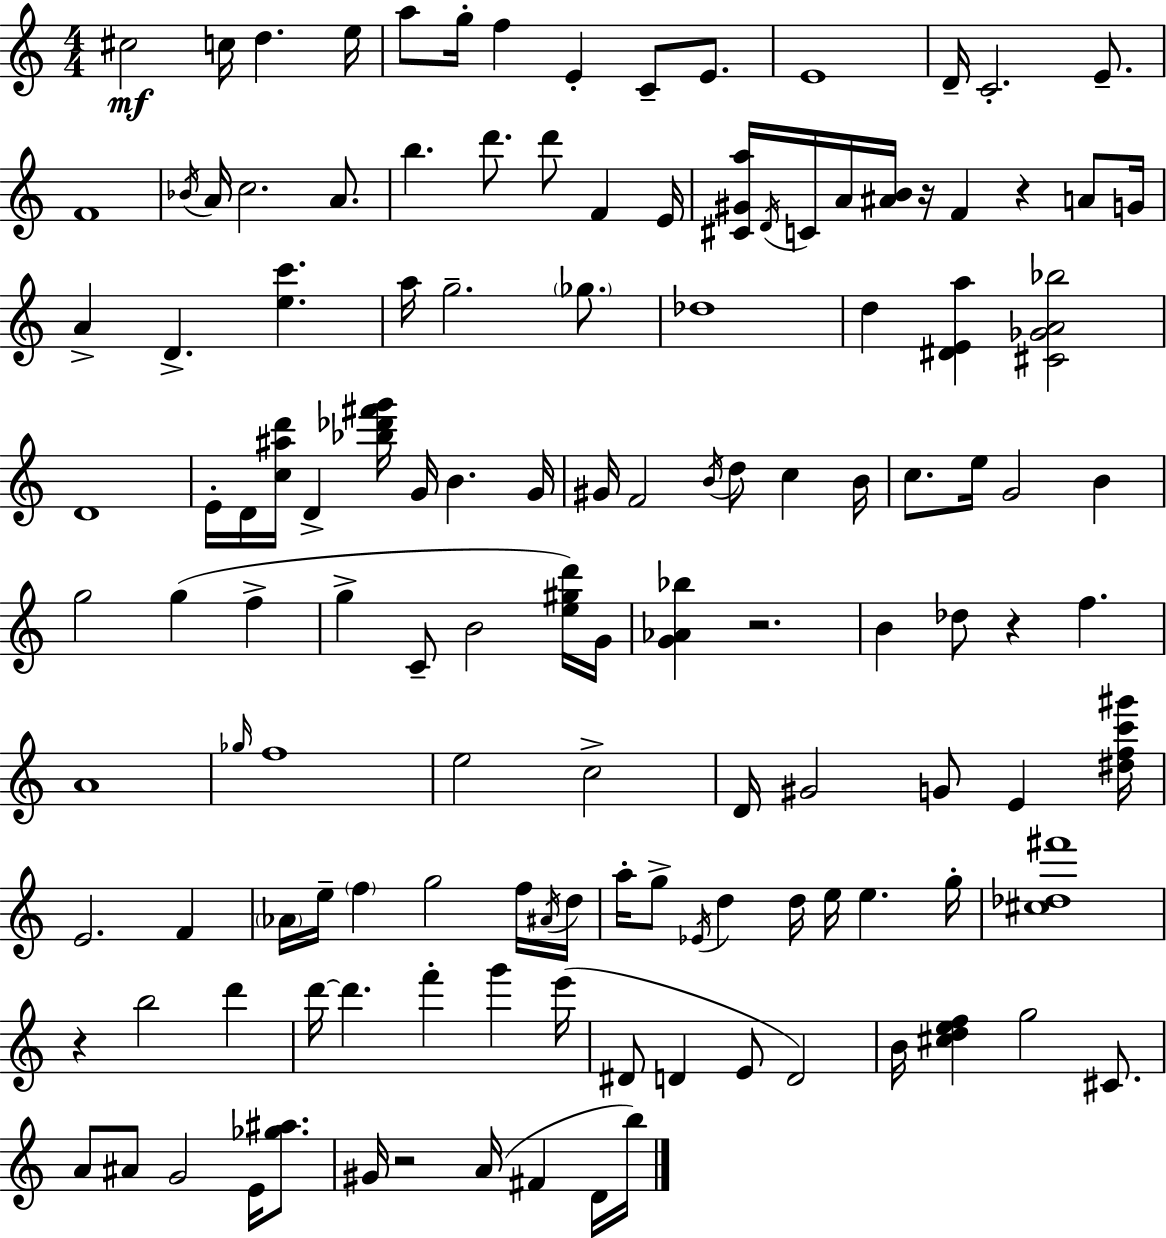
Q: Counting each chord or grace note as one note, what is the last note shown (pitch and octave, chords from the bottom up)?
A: B5